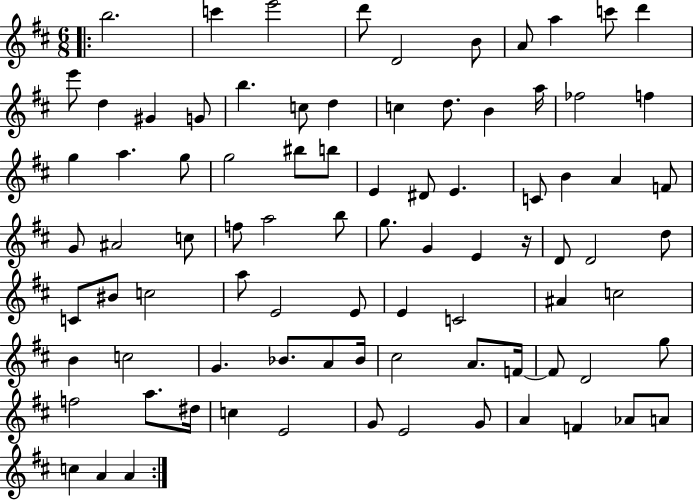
B5/h. C6/q E6/h D6/e D4/h B4/e A4/e A5/q C6/e D6/q E6/e D5/q G#4/q G4/e B5/q. C5/e D5/q C5/q D5/e. B4/q A5/s Fb5/h F5/q G5/q A5/q. G5/e G5/h B#5/e B5/e E4/q D#4/e E4/q. C4/e B4/q A4/q F4/e G4/e A#4/h C5/e F5/e A5/h B5/e G5/e. G4/q E4/q R/s D4/e D4/h D5/e C4/e B#4/e C5/h A5/e E4/h E4/e E4/q C4/h A#4/q C5/h B4/q C5/h G4/q. Bb4/e. A4/e Bb4/s C#5/h A4/e. F4/s F4/e D4/h G5/e F5/h A5/e. D#5/s C5/q E4/h G4/e E4/h G4/e A4/q F4/q Ab4/e A4/e C5/q A4/q A4/q